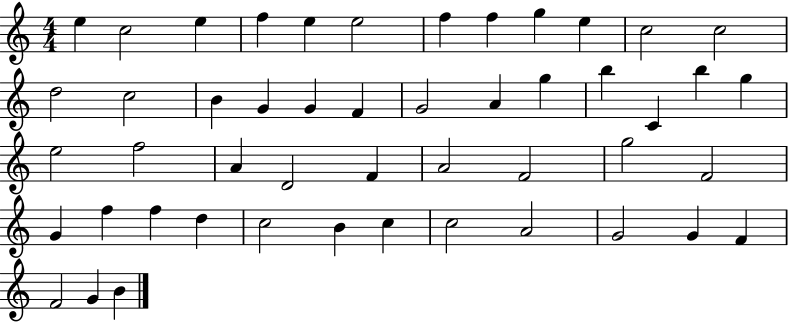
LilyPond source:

{
  \clef treble
  \numericTimeSignature
  \time 4/4
  \key c \major
  e''4 c''2 e''4 | f''4 e''4 e''2 | f''4 f''4 g''4 e''4 | c''2 c''2 | \break d''2 c''2 | b'4 g'4 g'4 f'4 | g'2 a'4 g''4 | b''4 c'4 b''4 g''4 | \break e''2 f''2 | a'4 d'2 f'4 | a'2 f'2 | g''2 f'2 | \break g'4 f''4 f''4 d''4 | c''2 b'4 c''4 | c''2 a'2 | g'2 g'4 f'4 | \break f'2 g'4 b'4 | \bar "|."
}